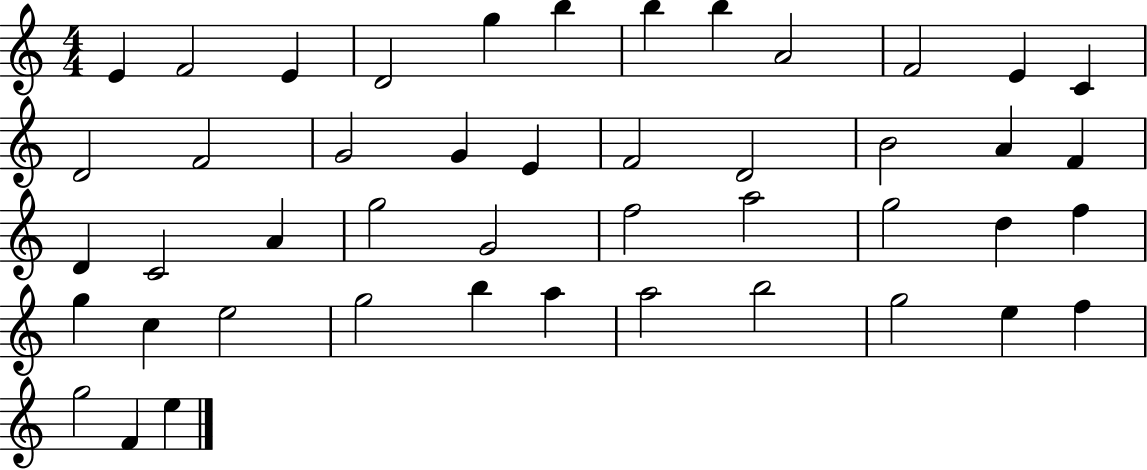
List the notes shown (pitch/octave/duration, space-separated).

E4/q F4/h E4/q D4/h G5/q B5/q B5/q B5/q A4/h F4/h E4/q C4/q D4/h F4/h G4/h G4/q E4/q F4/h D4/h B4/h A4/q F4/q D4/q C4/h A4/q G5/h G4/h F5/h A5/h G5/h D5/q F5/q G5/q C5/q E5/h G5/h B5/q A5/q A5/h B5/h G5/h E5/q F5/q G5/h F4/q E5/q